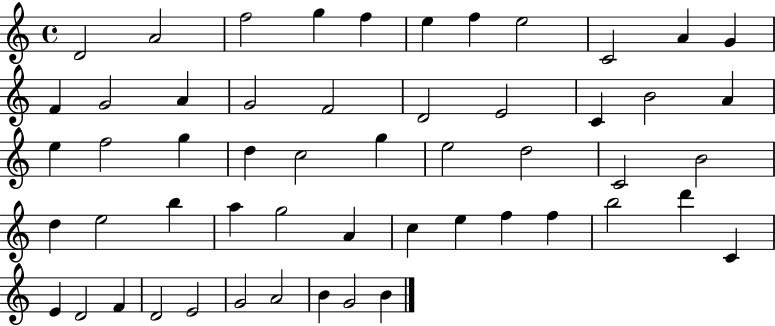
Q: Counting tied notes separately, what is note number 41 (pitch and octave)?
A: F5